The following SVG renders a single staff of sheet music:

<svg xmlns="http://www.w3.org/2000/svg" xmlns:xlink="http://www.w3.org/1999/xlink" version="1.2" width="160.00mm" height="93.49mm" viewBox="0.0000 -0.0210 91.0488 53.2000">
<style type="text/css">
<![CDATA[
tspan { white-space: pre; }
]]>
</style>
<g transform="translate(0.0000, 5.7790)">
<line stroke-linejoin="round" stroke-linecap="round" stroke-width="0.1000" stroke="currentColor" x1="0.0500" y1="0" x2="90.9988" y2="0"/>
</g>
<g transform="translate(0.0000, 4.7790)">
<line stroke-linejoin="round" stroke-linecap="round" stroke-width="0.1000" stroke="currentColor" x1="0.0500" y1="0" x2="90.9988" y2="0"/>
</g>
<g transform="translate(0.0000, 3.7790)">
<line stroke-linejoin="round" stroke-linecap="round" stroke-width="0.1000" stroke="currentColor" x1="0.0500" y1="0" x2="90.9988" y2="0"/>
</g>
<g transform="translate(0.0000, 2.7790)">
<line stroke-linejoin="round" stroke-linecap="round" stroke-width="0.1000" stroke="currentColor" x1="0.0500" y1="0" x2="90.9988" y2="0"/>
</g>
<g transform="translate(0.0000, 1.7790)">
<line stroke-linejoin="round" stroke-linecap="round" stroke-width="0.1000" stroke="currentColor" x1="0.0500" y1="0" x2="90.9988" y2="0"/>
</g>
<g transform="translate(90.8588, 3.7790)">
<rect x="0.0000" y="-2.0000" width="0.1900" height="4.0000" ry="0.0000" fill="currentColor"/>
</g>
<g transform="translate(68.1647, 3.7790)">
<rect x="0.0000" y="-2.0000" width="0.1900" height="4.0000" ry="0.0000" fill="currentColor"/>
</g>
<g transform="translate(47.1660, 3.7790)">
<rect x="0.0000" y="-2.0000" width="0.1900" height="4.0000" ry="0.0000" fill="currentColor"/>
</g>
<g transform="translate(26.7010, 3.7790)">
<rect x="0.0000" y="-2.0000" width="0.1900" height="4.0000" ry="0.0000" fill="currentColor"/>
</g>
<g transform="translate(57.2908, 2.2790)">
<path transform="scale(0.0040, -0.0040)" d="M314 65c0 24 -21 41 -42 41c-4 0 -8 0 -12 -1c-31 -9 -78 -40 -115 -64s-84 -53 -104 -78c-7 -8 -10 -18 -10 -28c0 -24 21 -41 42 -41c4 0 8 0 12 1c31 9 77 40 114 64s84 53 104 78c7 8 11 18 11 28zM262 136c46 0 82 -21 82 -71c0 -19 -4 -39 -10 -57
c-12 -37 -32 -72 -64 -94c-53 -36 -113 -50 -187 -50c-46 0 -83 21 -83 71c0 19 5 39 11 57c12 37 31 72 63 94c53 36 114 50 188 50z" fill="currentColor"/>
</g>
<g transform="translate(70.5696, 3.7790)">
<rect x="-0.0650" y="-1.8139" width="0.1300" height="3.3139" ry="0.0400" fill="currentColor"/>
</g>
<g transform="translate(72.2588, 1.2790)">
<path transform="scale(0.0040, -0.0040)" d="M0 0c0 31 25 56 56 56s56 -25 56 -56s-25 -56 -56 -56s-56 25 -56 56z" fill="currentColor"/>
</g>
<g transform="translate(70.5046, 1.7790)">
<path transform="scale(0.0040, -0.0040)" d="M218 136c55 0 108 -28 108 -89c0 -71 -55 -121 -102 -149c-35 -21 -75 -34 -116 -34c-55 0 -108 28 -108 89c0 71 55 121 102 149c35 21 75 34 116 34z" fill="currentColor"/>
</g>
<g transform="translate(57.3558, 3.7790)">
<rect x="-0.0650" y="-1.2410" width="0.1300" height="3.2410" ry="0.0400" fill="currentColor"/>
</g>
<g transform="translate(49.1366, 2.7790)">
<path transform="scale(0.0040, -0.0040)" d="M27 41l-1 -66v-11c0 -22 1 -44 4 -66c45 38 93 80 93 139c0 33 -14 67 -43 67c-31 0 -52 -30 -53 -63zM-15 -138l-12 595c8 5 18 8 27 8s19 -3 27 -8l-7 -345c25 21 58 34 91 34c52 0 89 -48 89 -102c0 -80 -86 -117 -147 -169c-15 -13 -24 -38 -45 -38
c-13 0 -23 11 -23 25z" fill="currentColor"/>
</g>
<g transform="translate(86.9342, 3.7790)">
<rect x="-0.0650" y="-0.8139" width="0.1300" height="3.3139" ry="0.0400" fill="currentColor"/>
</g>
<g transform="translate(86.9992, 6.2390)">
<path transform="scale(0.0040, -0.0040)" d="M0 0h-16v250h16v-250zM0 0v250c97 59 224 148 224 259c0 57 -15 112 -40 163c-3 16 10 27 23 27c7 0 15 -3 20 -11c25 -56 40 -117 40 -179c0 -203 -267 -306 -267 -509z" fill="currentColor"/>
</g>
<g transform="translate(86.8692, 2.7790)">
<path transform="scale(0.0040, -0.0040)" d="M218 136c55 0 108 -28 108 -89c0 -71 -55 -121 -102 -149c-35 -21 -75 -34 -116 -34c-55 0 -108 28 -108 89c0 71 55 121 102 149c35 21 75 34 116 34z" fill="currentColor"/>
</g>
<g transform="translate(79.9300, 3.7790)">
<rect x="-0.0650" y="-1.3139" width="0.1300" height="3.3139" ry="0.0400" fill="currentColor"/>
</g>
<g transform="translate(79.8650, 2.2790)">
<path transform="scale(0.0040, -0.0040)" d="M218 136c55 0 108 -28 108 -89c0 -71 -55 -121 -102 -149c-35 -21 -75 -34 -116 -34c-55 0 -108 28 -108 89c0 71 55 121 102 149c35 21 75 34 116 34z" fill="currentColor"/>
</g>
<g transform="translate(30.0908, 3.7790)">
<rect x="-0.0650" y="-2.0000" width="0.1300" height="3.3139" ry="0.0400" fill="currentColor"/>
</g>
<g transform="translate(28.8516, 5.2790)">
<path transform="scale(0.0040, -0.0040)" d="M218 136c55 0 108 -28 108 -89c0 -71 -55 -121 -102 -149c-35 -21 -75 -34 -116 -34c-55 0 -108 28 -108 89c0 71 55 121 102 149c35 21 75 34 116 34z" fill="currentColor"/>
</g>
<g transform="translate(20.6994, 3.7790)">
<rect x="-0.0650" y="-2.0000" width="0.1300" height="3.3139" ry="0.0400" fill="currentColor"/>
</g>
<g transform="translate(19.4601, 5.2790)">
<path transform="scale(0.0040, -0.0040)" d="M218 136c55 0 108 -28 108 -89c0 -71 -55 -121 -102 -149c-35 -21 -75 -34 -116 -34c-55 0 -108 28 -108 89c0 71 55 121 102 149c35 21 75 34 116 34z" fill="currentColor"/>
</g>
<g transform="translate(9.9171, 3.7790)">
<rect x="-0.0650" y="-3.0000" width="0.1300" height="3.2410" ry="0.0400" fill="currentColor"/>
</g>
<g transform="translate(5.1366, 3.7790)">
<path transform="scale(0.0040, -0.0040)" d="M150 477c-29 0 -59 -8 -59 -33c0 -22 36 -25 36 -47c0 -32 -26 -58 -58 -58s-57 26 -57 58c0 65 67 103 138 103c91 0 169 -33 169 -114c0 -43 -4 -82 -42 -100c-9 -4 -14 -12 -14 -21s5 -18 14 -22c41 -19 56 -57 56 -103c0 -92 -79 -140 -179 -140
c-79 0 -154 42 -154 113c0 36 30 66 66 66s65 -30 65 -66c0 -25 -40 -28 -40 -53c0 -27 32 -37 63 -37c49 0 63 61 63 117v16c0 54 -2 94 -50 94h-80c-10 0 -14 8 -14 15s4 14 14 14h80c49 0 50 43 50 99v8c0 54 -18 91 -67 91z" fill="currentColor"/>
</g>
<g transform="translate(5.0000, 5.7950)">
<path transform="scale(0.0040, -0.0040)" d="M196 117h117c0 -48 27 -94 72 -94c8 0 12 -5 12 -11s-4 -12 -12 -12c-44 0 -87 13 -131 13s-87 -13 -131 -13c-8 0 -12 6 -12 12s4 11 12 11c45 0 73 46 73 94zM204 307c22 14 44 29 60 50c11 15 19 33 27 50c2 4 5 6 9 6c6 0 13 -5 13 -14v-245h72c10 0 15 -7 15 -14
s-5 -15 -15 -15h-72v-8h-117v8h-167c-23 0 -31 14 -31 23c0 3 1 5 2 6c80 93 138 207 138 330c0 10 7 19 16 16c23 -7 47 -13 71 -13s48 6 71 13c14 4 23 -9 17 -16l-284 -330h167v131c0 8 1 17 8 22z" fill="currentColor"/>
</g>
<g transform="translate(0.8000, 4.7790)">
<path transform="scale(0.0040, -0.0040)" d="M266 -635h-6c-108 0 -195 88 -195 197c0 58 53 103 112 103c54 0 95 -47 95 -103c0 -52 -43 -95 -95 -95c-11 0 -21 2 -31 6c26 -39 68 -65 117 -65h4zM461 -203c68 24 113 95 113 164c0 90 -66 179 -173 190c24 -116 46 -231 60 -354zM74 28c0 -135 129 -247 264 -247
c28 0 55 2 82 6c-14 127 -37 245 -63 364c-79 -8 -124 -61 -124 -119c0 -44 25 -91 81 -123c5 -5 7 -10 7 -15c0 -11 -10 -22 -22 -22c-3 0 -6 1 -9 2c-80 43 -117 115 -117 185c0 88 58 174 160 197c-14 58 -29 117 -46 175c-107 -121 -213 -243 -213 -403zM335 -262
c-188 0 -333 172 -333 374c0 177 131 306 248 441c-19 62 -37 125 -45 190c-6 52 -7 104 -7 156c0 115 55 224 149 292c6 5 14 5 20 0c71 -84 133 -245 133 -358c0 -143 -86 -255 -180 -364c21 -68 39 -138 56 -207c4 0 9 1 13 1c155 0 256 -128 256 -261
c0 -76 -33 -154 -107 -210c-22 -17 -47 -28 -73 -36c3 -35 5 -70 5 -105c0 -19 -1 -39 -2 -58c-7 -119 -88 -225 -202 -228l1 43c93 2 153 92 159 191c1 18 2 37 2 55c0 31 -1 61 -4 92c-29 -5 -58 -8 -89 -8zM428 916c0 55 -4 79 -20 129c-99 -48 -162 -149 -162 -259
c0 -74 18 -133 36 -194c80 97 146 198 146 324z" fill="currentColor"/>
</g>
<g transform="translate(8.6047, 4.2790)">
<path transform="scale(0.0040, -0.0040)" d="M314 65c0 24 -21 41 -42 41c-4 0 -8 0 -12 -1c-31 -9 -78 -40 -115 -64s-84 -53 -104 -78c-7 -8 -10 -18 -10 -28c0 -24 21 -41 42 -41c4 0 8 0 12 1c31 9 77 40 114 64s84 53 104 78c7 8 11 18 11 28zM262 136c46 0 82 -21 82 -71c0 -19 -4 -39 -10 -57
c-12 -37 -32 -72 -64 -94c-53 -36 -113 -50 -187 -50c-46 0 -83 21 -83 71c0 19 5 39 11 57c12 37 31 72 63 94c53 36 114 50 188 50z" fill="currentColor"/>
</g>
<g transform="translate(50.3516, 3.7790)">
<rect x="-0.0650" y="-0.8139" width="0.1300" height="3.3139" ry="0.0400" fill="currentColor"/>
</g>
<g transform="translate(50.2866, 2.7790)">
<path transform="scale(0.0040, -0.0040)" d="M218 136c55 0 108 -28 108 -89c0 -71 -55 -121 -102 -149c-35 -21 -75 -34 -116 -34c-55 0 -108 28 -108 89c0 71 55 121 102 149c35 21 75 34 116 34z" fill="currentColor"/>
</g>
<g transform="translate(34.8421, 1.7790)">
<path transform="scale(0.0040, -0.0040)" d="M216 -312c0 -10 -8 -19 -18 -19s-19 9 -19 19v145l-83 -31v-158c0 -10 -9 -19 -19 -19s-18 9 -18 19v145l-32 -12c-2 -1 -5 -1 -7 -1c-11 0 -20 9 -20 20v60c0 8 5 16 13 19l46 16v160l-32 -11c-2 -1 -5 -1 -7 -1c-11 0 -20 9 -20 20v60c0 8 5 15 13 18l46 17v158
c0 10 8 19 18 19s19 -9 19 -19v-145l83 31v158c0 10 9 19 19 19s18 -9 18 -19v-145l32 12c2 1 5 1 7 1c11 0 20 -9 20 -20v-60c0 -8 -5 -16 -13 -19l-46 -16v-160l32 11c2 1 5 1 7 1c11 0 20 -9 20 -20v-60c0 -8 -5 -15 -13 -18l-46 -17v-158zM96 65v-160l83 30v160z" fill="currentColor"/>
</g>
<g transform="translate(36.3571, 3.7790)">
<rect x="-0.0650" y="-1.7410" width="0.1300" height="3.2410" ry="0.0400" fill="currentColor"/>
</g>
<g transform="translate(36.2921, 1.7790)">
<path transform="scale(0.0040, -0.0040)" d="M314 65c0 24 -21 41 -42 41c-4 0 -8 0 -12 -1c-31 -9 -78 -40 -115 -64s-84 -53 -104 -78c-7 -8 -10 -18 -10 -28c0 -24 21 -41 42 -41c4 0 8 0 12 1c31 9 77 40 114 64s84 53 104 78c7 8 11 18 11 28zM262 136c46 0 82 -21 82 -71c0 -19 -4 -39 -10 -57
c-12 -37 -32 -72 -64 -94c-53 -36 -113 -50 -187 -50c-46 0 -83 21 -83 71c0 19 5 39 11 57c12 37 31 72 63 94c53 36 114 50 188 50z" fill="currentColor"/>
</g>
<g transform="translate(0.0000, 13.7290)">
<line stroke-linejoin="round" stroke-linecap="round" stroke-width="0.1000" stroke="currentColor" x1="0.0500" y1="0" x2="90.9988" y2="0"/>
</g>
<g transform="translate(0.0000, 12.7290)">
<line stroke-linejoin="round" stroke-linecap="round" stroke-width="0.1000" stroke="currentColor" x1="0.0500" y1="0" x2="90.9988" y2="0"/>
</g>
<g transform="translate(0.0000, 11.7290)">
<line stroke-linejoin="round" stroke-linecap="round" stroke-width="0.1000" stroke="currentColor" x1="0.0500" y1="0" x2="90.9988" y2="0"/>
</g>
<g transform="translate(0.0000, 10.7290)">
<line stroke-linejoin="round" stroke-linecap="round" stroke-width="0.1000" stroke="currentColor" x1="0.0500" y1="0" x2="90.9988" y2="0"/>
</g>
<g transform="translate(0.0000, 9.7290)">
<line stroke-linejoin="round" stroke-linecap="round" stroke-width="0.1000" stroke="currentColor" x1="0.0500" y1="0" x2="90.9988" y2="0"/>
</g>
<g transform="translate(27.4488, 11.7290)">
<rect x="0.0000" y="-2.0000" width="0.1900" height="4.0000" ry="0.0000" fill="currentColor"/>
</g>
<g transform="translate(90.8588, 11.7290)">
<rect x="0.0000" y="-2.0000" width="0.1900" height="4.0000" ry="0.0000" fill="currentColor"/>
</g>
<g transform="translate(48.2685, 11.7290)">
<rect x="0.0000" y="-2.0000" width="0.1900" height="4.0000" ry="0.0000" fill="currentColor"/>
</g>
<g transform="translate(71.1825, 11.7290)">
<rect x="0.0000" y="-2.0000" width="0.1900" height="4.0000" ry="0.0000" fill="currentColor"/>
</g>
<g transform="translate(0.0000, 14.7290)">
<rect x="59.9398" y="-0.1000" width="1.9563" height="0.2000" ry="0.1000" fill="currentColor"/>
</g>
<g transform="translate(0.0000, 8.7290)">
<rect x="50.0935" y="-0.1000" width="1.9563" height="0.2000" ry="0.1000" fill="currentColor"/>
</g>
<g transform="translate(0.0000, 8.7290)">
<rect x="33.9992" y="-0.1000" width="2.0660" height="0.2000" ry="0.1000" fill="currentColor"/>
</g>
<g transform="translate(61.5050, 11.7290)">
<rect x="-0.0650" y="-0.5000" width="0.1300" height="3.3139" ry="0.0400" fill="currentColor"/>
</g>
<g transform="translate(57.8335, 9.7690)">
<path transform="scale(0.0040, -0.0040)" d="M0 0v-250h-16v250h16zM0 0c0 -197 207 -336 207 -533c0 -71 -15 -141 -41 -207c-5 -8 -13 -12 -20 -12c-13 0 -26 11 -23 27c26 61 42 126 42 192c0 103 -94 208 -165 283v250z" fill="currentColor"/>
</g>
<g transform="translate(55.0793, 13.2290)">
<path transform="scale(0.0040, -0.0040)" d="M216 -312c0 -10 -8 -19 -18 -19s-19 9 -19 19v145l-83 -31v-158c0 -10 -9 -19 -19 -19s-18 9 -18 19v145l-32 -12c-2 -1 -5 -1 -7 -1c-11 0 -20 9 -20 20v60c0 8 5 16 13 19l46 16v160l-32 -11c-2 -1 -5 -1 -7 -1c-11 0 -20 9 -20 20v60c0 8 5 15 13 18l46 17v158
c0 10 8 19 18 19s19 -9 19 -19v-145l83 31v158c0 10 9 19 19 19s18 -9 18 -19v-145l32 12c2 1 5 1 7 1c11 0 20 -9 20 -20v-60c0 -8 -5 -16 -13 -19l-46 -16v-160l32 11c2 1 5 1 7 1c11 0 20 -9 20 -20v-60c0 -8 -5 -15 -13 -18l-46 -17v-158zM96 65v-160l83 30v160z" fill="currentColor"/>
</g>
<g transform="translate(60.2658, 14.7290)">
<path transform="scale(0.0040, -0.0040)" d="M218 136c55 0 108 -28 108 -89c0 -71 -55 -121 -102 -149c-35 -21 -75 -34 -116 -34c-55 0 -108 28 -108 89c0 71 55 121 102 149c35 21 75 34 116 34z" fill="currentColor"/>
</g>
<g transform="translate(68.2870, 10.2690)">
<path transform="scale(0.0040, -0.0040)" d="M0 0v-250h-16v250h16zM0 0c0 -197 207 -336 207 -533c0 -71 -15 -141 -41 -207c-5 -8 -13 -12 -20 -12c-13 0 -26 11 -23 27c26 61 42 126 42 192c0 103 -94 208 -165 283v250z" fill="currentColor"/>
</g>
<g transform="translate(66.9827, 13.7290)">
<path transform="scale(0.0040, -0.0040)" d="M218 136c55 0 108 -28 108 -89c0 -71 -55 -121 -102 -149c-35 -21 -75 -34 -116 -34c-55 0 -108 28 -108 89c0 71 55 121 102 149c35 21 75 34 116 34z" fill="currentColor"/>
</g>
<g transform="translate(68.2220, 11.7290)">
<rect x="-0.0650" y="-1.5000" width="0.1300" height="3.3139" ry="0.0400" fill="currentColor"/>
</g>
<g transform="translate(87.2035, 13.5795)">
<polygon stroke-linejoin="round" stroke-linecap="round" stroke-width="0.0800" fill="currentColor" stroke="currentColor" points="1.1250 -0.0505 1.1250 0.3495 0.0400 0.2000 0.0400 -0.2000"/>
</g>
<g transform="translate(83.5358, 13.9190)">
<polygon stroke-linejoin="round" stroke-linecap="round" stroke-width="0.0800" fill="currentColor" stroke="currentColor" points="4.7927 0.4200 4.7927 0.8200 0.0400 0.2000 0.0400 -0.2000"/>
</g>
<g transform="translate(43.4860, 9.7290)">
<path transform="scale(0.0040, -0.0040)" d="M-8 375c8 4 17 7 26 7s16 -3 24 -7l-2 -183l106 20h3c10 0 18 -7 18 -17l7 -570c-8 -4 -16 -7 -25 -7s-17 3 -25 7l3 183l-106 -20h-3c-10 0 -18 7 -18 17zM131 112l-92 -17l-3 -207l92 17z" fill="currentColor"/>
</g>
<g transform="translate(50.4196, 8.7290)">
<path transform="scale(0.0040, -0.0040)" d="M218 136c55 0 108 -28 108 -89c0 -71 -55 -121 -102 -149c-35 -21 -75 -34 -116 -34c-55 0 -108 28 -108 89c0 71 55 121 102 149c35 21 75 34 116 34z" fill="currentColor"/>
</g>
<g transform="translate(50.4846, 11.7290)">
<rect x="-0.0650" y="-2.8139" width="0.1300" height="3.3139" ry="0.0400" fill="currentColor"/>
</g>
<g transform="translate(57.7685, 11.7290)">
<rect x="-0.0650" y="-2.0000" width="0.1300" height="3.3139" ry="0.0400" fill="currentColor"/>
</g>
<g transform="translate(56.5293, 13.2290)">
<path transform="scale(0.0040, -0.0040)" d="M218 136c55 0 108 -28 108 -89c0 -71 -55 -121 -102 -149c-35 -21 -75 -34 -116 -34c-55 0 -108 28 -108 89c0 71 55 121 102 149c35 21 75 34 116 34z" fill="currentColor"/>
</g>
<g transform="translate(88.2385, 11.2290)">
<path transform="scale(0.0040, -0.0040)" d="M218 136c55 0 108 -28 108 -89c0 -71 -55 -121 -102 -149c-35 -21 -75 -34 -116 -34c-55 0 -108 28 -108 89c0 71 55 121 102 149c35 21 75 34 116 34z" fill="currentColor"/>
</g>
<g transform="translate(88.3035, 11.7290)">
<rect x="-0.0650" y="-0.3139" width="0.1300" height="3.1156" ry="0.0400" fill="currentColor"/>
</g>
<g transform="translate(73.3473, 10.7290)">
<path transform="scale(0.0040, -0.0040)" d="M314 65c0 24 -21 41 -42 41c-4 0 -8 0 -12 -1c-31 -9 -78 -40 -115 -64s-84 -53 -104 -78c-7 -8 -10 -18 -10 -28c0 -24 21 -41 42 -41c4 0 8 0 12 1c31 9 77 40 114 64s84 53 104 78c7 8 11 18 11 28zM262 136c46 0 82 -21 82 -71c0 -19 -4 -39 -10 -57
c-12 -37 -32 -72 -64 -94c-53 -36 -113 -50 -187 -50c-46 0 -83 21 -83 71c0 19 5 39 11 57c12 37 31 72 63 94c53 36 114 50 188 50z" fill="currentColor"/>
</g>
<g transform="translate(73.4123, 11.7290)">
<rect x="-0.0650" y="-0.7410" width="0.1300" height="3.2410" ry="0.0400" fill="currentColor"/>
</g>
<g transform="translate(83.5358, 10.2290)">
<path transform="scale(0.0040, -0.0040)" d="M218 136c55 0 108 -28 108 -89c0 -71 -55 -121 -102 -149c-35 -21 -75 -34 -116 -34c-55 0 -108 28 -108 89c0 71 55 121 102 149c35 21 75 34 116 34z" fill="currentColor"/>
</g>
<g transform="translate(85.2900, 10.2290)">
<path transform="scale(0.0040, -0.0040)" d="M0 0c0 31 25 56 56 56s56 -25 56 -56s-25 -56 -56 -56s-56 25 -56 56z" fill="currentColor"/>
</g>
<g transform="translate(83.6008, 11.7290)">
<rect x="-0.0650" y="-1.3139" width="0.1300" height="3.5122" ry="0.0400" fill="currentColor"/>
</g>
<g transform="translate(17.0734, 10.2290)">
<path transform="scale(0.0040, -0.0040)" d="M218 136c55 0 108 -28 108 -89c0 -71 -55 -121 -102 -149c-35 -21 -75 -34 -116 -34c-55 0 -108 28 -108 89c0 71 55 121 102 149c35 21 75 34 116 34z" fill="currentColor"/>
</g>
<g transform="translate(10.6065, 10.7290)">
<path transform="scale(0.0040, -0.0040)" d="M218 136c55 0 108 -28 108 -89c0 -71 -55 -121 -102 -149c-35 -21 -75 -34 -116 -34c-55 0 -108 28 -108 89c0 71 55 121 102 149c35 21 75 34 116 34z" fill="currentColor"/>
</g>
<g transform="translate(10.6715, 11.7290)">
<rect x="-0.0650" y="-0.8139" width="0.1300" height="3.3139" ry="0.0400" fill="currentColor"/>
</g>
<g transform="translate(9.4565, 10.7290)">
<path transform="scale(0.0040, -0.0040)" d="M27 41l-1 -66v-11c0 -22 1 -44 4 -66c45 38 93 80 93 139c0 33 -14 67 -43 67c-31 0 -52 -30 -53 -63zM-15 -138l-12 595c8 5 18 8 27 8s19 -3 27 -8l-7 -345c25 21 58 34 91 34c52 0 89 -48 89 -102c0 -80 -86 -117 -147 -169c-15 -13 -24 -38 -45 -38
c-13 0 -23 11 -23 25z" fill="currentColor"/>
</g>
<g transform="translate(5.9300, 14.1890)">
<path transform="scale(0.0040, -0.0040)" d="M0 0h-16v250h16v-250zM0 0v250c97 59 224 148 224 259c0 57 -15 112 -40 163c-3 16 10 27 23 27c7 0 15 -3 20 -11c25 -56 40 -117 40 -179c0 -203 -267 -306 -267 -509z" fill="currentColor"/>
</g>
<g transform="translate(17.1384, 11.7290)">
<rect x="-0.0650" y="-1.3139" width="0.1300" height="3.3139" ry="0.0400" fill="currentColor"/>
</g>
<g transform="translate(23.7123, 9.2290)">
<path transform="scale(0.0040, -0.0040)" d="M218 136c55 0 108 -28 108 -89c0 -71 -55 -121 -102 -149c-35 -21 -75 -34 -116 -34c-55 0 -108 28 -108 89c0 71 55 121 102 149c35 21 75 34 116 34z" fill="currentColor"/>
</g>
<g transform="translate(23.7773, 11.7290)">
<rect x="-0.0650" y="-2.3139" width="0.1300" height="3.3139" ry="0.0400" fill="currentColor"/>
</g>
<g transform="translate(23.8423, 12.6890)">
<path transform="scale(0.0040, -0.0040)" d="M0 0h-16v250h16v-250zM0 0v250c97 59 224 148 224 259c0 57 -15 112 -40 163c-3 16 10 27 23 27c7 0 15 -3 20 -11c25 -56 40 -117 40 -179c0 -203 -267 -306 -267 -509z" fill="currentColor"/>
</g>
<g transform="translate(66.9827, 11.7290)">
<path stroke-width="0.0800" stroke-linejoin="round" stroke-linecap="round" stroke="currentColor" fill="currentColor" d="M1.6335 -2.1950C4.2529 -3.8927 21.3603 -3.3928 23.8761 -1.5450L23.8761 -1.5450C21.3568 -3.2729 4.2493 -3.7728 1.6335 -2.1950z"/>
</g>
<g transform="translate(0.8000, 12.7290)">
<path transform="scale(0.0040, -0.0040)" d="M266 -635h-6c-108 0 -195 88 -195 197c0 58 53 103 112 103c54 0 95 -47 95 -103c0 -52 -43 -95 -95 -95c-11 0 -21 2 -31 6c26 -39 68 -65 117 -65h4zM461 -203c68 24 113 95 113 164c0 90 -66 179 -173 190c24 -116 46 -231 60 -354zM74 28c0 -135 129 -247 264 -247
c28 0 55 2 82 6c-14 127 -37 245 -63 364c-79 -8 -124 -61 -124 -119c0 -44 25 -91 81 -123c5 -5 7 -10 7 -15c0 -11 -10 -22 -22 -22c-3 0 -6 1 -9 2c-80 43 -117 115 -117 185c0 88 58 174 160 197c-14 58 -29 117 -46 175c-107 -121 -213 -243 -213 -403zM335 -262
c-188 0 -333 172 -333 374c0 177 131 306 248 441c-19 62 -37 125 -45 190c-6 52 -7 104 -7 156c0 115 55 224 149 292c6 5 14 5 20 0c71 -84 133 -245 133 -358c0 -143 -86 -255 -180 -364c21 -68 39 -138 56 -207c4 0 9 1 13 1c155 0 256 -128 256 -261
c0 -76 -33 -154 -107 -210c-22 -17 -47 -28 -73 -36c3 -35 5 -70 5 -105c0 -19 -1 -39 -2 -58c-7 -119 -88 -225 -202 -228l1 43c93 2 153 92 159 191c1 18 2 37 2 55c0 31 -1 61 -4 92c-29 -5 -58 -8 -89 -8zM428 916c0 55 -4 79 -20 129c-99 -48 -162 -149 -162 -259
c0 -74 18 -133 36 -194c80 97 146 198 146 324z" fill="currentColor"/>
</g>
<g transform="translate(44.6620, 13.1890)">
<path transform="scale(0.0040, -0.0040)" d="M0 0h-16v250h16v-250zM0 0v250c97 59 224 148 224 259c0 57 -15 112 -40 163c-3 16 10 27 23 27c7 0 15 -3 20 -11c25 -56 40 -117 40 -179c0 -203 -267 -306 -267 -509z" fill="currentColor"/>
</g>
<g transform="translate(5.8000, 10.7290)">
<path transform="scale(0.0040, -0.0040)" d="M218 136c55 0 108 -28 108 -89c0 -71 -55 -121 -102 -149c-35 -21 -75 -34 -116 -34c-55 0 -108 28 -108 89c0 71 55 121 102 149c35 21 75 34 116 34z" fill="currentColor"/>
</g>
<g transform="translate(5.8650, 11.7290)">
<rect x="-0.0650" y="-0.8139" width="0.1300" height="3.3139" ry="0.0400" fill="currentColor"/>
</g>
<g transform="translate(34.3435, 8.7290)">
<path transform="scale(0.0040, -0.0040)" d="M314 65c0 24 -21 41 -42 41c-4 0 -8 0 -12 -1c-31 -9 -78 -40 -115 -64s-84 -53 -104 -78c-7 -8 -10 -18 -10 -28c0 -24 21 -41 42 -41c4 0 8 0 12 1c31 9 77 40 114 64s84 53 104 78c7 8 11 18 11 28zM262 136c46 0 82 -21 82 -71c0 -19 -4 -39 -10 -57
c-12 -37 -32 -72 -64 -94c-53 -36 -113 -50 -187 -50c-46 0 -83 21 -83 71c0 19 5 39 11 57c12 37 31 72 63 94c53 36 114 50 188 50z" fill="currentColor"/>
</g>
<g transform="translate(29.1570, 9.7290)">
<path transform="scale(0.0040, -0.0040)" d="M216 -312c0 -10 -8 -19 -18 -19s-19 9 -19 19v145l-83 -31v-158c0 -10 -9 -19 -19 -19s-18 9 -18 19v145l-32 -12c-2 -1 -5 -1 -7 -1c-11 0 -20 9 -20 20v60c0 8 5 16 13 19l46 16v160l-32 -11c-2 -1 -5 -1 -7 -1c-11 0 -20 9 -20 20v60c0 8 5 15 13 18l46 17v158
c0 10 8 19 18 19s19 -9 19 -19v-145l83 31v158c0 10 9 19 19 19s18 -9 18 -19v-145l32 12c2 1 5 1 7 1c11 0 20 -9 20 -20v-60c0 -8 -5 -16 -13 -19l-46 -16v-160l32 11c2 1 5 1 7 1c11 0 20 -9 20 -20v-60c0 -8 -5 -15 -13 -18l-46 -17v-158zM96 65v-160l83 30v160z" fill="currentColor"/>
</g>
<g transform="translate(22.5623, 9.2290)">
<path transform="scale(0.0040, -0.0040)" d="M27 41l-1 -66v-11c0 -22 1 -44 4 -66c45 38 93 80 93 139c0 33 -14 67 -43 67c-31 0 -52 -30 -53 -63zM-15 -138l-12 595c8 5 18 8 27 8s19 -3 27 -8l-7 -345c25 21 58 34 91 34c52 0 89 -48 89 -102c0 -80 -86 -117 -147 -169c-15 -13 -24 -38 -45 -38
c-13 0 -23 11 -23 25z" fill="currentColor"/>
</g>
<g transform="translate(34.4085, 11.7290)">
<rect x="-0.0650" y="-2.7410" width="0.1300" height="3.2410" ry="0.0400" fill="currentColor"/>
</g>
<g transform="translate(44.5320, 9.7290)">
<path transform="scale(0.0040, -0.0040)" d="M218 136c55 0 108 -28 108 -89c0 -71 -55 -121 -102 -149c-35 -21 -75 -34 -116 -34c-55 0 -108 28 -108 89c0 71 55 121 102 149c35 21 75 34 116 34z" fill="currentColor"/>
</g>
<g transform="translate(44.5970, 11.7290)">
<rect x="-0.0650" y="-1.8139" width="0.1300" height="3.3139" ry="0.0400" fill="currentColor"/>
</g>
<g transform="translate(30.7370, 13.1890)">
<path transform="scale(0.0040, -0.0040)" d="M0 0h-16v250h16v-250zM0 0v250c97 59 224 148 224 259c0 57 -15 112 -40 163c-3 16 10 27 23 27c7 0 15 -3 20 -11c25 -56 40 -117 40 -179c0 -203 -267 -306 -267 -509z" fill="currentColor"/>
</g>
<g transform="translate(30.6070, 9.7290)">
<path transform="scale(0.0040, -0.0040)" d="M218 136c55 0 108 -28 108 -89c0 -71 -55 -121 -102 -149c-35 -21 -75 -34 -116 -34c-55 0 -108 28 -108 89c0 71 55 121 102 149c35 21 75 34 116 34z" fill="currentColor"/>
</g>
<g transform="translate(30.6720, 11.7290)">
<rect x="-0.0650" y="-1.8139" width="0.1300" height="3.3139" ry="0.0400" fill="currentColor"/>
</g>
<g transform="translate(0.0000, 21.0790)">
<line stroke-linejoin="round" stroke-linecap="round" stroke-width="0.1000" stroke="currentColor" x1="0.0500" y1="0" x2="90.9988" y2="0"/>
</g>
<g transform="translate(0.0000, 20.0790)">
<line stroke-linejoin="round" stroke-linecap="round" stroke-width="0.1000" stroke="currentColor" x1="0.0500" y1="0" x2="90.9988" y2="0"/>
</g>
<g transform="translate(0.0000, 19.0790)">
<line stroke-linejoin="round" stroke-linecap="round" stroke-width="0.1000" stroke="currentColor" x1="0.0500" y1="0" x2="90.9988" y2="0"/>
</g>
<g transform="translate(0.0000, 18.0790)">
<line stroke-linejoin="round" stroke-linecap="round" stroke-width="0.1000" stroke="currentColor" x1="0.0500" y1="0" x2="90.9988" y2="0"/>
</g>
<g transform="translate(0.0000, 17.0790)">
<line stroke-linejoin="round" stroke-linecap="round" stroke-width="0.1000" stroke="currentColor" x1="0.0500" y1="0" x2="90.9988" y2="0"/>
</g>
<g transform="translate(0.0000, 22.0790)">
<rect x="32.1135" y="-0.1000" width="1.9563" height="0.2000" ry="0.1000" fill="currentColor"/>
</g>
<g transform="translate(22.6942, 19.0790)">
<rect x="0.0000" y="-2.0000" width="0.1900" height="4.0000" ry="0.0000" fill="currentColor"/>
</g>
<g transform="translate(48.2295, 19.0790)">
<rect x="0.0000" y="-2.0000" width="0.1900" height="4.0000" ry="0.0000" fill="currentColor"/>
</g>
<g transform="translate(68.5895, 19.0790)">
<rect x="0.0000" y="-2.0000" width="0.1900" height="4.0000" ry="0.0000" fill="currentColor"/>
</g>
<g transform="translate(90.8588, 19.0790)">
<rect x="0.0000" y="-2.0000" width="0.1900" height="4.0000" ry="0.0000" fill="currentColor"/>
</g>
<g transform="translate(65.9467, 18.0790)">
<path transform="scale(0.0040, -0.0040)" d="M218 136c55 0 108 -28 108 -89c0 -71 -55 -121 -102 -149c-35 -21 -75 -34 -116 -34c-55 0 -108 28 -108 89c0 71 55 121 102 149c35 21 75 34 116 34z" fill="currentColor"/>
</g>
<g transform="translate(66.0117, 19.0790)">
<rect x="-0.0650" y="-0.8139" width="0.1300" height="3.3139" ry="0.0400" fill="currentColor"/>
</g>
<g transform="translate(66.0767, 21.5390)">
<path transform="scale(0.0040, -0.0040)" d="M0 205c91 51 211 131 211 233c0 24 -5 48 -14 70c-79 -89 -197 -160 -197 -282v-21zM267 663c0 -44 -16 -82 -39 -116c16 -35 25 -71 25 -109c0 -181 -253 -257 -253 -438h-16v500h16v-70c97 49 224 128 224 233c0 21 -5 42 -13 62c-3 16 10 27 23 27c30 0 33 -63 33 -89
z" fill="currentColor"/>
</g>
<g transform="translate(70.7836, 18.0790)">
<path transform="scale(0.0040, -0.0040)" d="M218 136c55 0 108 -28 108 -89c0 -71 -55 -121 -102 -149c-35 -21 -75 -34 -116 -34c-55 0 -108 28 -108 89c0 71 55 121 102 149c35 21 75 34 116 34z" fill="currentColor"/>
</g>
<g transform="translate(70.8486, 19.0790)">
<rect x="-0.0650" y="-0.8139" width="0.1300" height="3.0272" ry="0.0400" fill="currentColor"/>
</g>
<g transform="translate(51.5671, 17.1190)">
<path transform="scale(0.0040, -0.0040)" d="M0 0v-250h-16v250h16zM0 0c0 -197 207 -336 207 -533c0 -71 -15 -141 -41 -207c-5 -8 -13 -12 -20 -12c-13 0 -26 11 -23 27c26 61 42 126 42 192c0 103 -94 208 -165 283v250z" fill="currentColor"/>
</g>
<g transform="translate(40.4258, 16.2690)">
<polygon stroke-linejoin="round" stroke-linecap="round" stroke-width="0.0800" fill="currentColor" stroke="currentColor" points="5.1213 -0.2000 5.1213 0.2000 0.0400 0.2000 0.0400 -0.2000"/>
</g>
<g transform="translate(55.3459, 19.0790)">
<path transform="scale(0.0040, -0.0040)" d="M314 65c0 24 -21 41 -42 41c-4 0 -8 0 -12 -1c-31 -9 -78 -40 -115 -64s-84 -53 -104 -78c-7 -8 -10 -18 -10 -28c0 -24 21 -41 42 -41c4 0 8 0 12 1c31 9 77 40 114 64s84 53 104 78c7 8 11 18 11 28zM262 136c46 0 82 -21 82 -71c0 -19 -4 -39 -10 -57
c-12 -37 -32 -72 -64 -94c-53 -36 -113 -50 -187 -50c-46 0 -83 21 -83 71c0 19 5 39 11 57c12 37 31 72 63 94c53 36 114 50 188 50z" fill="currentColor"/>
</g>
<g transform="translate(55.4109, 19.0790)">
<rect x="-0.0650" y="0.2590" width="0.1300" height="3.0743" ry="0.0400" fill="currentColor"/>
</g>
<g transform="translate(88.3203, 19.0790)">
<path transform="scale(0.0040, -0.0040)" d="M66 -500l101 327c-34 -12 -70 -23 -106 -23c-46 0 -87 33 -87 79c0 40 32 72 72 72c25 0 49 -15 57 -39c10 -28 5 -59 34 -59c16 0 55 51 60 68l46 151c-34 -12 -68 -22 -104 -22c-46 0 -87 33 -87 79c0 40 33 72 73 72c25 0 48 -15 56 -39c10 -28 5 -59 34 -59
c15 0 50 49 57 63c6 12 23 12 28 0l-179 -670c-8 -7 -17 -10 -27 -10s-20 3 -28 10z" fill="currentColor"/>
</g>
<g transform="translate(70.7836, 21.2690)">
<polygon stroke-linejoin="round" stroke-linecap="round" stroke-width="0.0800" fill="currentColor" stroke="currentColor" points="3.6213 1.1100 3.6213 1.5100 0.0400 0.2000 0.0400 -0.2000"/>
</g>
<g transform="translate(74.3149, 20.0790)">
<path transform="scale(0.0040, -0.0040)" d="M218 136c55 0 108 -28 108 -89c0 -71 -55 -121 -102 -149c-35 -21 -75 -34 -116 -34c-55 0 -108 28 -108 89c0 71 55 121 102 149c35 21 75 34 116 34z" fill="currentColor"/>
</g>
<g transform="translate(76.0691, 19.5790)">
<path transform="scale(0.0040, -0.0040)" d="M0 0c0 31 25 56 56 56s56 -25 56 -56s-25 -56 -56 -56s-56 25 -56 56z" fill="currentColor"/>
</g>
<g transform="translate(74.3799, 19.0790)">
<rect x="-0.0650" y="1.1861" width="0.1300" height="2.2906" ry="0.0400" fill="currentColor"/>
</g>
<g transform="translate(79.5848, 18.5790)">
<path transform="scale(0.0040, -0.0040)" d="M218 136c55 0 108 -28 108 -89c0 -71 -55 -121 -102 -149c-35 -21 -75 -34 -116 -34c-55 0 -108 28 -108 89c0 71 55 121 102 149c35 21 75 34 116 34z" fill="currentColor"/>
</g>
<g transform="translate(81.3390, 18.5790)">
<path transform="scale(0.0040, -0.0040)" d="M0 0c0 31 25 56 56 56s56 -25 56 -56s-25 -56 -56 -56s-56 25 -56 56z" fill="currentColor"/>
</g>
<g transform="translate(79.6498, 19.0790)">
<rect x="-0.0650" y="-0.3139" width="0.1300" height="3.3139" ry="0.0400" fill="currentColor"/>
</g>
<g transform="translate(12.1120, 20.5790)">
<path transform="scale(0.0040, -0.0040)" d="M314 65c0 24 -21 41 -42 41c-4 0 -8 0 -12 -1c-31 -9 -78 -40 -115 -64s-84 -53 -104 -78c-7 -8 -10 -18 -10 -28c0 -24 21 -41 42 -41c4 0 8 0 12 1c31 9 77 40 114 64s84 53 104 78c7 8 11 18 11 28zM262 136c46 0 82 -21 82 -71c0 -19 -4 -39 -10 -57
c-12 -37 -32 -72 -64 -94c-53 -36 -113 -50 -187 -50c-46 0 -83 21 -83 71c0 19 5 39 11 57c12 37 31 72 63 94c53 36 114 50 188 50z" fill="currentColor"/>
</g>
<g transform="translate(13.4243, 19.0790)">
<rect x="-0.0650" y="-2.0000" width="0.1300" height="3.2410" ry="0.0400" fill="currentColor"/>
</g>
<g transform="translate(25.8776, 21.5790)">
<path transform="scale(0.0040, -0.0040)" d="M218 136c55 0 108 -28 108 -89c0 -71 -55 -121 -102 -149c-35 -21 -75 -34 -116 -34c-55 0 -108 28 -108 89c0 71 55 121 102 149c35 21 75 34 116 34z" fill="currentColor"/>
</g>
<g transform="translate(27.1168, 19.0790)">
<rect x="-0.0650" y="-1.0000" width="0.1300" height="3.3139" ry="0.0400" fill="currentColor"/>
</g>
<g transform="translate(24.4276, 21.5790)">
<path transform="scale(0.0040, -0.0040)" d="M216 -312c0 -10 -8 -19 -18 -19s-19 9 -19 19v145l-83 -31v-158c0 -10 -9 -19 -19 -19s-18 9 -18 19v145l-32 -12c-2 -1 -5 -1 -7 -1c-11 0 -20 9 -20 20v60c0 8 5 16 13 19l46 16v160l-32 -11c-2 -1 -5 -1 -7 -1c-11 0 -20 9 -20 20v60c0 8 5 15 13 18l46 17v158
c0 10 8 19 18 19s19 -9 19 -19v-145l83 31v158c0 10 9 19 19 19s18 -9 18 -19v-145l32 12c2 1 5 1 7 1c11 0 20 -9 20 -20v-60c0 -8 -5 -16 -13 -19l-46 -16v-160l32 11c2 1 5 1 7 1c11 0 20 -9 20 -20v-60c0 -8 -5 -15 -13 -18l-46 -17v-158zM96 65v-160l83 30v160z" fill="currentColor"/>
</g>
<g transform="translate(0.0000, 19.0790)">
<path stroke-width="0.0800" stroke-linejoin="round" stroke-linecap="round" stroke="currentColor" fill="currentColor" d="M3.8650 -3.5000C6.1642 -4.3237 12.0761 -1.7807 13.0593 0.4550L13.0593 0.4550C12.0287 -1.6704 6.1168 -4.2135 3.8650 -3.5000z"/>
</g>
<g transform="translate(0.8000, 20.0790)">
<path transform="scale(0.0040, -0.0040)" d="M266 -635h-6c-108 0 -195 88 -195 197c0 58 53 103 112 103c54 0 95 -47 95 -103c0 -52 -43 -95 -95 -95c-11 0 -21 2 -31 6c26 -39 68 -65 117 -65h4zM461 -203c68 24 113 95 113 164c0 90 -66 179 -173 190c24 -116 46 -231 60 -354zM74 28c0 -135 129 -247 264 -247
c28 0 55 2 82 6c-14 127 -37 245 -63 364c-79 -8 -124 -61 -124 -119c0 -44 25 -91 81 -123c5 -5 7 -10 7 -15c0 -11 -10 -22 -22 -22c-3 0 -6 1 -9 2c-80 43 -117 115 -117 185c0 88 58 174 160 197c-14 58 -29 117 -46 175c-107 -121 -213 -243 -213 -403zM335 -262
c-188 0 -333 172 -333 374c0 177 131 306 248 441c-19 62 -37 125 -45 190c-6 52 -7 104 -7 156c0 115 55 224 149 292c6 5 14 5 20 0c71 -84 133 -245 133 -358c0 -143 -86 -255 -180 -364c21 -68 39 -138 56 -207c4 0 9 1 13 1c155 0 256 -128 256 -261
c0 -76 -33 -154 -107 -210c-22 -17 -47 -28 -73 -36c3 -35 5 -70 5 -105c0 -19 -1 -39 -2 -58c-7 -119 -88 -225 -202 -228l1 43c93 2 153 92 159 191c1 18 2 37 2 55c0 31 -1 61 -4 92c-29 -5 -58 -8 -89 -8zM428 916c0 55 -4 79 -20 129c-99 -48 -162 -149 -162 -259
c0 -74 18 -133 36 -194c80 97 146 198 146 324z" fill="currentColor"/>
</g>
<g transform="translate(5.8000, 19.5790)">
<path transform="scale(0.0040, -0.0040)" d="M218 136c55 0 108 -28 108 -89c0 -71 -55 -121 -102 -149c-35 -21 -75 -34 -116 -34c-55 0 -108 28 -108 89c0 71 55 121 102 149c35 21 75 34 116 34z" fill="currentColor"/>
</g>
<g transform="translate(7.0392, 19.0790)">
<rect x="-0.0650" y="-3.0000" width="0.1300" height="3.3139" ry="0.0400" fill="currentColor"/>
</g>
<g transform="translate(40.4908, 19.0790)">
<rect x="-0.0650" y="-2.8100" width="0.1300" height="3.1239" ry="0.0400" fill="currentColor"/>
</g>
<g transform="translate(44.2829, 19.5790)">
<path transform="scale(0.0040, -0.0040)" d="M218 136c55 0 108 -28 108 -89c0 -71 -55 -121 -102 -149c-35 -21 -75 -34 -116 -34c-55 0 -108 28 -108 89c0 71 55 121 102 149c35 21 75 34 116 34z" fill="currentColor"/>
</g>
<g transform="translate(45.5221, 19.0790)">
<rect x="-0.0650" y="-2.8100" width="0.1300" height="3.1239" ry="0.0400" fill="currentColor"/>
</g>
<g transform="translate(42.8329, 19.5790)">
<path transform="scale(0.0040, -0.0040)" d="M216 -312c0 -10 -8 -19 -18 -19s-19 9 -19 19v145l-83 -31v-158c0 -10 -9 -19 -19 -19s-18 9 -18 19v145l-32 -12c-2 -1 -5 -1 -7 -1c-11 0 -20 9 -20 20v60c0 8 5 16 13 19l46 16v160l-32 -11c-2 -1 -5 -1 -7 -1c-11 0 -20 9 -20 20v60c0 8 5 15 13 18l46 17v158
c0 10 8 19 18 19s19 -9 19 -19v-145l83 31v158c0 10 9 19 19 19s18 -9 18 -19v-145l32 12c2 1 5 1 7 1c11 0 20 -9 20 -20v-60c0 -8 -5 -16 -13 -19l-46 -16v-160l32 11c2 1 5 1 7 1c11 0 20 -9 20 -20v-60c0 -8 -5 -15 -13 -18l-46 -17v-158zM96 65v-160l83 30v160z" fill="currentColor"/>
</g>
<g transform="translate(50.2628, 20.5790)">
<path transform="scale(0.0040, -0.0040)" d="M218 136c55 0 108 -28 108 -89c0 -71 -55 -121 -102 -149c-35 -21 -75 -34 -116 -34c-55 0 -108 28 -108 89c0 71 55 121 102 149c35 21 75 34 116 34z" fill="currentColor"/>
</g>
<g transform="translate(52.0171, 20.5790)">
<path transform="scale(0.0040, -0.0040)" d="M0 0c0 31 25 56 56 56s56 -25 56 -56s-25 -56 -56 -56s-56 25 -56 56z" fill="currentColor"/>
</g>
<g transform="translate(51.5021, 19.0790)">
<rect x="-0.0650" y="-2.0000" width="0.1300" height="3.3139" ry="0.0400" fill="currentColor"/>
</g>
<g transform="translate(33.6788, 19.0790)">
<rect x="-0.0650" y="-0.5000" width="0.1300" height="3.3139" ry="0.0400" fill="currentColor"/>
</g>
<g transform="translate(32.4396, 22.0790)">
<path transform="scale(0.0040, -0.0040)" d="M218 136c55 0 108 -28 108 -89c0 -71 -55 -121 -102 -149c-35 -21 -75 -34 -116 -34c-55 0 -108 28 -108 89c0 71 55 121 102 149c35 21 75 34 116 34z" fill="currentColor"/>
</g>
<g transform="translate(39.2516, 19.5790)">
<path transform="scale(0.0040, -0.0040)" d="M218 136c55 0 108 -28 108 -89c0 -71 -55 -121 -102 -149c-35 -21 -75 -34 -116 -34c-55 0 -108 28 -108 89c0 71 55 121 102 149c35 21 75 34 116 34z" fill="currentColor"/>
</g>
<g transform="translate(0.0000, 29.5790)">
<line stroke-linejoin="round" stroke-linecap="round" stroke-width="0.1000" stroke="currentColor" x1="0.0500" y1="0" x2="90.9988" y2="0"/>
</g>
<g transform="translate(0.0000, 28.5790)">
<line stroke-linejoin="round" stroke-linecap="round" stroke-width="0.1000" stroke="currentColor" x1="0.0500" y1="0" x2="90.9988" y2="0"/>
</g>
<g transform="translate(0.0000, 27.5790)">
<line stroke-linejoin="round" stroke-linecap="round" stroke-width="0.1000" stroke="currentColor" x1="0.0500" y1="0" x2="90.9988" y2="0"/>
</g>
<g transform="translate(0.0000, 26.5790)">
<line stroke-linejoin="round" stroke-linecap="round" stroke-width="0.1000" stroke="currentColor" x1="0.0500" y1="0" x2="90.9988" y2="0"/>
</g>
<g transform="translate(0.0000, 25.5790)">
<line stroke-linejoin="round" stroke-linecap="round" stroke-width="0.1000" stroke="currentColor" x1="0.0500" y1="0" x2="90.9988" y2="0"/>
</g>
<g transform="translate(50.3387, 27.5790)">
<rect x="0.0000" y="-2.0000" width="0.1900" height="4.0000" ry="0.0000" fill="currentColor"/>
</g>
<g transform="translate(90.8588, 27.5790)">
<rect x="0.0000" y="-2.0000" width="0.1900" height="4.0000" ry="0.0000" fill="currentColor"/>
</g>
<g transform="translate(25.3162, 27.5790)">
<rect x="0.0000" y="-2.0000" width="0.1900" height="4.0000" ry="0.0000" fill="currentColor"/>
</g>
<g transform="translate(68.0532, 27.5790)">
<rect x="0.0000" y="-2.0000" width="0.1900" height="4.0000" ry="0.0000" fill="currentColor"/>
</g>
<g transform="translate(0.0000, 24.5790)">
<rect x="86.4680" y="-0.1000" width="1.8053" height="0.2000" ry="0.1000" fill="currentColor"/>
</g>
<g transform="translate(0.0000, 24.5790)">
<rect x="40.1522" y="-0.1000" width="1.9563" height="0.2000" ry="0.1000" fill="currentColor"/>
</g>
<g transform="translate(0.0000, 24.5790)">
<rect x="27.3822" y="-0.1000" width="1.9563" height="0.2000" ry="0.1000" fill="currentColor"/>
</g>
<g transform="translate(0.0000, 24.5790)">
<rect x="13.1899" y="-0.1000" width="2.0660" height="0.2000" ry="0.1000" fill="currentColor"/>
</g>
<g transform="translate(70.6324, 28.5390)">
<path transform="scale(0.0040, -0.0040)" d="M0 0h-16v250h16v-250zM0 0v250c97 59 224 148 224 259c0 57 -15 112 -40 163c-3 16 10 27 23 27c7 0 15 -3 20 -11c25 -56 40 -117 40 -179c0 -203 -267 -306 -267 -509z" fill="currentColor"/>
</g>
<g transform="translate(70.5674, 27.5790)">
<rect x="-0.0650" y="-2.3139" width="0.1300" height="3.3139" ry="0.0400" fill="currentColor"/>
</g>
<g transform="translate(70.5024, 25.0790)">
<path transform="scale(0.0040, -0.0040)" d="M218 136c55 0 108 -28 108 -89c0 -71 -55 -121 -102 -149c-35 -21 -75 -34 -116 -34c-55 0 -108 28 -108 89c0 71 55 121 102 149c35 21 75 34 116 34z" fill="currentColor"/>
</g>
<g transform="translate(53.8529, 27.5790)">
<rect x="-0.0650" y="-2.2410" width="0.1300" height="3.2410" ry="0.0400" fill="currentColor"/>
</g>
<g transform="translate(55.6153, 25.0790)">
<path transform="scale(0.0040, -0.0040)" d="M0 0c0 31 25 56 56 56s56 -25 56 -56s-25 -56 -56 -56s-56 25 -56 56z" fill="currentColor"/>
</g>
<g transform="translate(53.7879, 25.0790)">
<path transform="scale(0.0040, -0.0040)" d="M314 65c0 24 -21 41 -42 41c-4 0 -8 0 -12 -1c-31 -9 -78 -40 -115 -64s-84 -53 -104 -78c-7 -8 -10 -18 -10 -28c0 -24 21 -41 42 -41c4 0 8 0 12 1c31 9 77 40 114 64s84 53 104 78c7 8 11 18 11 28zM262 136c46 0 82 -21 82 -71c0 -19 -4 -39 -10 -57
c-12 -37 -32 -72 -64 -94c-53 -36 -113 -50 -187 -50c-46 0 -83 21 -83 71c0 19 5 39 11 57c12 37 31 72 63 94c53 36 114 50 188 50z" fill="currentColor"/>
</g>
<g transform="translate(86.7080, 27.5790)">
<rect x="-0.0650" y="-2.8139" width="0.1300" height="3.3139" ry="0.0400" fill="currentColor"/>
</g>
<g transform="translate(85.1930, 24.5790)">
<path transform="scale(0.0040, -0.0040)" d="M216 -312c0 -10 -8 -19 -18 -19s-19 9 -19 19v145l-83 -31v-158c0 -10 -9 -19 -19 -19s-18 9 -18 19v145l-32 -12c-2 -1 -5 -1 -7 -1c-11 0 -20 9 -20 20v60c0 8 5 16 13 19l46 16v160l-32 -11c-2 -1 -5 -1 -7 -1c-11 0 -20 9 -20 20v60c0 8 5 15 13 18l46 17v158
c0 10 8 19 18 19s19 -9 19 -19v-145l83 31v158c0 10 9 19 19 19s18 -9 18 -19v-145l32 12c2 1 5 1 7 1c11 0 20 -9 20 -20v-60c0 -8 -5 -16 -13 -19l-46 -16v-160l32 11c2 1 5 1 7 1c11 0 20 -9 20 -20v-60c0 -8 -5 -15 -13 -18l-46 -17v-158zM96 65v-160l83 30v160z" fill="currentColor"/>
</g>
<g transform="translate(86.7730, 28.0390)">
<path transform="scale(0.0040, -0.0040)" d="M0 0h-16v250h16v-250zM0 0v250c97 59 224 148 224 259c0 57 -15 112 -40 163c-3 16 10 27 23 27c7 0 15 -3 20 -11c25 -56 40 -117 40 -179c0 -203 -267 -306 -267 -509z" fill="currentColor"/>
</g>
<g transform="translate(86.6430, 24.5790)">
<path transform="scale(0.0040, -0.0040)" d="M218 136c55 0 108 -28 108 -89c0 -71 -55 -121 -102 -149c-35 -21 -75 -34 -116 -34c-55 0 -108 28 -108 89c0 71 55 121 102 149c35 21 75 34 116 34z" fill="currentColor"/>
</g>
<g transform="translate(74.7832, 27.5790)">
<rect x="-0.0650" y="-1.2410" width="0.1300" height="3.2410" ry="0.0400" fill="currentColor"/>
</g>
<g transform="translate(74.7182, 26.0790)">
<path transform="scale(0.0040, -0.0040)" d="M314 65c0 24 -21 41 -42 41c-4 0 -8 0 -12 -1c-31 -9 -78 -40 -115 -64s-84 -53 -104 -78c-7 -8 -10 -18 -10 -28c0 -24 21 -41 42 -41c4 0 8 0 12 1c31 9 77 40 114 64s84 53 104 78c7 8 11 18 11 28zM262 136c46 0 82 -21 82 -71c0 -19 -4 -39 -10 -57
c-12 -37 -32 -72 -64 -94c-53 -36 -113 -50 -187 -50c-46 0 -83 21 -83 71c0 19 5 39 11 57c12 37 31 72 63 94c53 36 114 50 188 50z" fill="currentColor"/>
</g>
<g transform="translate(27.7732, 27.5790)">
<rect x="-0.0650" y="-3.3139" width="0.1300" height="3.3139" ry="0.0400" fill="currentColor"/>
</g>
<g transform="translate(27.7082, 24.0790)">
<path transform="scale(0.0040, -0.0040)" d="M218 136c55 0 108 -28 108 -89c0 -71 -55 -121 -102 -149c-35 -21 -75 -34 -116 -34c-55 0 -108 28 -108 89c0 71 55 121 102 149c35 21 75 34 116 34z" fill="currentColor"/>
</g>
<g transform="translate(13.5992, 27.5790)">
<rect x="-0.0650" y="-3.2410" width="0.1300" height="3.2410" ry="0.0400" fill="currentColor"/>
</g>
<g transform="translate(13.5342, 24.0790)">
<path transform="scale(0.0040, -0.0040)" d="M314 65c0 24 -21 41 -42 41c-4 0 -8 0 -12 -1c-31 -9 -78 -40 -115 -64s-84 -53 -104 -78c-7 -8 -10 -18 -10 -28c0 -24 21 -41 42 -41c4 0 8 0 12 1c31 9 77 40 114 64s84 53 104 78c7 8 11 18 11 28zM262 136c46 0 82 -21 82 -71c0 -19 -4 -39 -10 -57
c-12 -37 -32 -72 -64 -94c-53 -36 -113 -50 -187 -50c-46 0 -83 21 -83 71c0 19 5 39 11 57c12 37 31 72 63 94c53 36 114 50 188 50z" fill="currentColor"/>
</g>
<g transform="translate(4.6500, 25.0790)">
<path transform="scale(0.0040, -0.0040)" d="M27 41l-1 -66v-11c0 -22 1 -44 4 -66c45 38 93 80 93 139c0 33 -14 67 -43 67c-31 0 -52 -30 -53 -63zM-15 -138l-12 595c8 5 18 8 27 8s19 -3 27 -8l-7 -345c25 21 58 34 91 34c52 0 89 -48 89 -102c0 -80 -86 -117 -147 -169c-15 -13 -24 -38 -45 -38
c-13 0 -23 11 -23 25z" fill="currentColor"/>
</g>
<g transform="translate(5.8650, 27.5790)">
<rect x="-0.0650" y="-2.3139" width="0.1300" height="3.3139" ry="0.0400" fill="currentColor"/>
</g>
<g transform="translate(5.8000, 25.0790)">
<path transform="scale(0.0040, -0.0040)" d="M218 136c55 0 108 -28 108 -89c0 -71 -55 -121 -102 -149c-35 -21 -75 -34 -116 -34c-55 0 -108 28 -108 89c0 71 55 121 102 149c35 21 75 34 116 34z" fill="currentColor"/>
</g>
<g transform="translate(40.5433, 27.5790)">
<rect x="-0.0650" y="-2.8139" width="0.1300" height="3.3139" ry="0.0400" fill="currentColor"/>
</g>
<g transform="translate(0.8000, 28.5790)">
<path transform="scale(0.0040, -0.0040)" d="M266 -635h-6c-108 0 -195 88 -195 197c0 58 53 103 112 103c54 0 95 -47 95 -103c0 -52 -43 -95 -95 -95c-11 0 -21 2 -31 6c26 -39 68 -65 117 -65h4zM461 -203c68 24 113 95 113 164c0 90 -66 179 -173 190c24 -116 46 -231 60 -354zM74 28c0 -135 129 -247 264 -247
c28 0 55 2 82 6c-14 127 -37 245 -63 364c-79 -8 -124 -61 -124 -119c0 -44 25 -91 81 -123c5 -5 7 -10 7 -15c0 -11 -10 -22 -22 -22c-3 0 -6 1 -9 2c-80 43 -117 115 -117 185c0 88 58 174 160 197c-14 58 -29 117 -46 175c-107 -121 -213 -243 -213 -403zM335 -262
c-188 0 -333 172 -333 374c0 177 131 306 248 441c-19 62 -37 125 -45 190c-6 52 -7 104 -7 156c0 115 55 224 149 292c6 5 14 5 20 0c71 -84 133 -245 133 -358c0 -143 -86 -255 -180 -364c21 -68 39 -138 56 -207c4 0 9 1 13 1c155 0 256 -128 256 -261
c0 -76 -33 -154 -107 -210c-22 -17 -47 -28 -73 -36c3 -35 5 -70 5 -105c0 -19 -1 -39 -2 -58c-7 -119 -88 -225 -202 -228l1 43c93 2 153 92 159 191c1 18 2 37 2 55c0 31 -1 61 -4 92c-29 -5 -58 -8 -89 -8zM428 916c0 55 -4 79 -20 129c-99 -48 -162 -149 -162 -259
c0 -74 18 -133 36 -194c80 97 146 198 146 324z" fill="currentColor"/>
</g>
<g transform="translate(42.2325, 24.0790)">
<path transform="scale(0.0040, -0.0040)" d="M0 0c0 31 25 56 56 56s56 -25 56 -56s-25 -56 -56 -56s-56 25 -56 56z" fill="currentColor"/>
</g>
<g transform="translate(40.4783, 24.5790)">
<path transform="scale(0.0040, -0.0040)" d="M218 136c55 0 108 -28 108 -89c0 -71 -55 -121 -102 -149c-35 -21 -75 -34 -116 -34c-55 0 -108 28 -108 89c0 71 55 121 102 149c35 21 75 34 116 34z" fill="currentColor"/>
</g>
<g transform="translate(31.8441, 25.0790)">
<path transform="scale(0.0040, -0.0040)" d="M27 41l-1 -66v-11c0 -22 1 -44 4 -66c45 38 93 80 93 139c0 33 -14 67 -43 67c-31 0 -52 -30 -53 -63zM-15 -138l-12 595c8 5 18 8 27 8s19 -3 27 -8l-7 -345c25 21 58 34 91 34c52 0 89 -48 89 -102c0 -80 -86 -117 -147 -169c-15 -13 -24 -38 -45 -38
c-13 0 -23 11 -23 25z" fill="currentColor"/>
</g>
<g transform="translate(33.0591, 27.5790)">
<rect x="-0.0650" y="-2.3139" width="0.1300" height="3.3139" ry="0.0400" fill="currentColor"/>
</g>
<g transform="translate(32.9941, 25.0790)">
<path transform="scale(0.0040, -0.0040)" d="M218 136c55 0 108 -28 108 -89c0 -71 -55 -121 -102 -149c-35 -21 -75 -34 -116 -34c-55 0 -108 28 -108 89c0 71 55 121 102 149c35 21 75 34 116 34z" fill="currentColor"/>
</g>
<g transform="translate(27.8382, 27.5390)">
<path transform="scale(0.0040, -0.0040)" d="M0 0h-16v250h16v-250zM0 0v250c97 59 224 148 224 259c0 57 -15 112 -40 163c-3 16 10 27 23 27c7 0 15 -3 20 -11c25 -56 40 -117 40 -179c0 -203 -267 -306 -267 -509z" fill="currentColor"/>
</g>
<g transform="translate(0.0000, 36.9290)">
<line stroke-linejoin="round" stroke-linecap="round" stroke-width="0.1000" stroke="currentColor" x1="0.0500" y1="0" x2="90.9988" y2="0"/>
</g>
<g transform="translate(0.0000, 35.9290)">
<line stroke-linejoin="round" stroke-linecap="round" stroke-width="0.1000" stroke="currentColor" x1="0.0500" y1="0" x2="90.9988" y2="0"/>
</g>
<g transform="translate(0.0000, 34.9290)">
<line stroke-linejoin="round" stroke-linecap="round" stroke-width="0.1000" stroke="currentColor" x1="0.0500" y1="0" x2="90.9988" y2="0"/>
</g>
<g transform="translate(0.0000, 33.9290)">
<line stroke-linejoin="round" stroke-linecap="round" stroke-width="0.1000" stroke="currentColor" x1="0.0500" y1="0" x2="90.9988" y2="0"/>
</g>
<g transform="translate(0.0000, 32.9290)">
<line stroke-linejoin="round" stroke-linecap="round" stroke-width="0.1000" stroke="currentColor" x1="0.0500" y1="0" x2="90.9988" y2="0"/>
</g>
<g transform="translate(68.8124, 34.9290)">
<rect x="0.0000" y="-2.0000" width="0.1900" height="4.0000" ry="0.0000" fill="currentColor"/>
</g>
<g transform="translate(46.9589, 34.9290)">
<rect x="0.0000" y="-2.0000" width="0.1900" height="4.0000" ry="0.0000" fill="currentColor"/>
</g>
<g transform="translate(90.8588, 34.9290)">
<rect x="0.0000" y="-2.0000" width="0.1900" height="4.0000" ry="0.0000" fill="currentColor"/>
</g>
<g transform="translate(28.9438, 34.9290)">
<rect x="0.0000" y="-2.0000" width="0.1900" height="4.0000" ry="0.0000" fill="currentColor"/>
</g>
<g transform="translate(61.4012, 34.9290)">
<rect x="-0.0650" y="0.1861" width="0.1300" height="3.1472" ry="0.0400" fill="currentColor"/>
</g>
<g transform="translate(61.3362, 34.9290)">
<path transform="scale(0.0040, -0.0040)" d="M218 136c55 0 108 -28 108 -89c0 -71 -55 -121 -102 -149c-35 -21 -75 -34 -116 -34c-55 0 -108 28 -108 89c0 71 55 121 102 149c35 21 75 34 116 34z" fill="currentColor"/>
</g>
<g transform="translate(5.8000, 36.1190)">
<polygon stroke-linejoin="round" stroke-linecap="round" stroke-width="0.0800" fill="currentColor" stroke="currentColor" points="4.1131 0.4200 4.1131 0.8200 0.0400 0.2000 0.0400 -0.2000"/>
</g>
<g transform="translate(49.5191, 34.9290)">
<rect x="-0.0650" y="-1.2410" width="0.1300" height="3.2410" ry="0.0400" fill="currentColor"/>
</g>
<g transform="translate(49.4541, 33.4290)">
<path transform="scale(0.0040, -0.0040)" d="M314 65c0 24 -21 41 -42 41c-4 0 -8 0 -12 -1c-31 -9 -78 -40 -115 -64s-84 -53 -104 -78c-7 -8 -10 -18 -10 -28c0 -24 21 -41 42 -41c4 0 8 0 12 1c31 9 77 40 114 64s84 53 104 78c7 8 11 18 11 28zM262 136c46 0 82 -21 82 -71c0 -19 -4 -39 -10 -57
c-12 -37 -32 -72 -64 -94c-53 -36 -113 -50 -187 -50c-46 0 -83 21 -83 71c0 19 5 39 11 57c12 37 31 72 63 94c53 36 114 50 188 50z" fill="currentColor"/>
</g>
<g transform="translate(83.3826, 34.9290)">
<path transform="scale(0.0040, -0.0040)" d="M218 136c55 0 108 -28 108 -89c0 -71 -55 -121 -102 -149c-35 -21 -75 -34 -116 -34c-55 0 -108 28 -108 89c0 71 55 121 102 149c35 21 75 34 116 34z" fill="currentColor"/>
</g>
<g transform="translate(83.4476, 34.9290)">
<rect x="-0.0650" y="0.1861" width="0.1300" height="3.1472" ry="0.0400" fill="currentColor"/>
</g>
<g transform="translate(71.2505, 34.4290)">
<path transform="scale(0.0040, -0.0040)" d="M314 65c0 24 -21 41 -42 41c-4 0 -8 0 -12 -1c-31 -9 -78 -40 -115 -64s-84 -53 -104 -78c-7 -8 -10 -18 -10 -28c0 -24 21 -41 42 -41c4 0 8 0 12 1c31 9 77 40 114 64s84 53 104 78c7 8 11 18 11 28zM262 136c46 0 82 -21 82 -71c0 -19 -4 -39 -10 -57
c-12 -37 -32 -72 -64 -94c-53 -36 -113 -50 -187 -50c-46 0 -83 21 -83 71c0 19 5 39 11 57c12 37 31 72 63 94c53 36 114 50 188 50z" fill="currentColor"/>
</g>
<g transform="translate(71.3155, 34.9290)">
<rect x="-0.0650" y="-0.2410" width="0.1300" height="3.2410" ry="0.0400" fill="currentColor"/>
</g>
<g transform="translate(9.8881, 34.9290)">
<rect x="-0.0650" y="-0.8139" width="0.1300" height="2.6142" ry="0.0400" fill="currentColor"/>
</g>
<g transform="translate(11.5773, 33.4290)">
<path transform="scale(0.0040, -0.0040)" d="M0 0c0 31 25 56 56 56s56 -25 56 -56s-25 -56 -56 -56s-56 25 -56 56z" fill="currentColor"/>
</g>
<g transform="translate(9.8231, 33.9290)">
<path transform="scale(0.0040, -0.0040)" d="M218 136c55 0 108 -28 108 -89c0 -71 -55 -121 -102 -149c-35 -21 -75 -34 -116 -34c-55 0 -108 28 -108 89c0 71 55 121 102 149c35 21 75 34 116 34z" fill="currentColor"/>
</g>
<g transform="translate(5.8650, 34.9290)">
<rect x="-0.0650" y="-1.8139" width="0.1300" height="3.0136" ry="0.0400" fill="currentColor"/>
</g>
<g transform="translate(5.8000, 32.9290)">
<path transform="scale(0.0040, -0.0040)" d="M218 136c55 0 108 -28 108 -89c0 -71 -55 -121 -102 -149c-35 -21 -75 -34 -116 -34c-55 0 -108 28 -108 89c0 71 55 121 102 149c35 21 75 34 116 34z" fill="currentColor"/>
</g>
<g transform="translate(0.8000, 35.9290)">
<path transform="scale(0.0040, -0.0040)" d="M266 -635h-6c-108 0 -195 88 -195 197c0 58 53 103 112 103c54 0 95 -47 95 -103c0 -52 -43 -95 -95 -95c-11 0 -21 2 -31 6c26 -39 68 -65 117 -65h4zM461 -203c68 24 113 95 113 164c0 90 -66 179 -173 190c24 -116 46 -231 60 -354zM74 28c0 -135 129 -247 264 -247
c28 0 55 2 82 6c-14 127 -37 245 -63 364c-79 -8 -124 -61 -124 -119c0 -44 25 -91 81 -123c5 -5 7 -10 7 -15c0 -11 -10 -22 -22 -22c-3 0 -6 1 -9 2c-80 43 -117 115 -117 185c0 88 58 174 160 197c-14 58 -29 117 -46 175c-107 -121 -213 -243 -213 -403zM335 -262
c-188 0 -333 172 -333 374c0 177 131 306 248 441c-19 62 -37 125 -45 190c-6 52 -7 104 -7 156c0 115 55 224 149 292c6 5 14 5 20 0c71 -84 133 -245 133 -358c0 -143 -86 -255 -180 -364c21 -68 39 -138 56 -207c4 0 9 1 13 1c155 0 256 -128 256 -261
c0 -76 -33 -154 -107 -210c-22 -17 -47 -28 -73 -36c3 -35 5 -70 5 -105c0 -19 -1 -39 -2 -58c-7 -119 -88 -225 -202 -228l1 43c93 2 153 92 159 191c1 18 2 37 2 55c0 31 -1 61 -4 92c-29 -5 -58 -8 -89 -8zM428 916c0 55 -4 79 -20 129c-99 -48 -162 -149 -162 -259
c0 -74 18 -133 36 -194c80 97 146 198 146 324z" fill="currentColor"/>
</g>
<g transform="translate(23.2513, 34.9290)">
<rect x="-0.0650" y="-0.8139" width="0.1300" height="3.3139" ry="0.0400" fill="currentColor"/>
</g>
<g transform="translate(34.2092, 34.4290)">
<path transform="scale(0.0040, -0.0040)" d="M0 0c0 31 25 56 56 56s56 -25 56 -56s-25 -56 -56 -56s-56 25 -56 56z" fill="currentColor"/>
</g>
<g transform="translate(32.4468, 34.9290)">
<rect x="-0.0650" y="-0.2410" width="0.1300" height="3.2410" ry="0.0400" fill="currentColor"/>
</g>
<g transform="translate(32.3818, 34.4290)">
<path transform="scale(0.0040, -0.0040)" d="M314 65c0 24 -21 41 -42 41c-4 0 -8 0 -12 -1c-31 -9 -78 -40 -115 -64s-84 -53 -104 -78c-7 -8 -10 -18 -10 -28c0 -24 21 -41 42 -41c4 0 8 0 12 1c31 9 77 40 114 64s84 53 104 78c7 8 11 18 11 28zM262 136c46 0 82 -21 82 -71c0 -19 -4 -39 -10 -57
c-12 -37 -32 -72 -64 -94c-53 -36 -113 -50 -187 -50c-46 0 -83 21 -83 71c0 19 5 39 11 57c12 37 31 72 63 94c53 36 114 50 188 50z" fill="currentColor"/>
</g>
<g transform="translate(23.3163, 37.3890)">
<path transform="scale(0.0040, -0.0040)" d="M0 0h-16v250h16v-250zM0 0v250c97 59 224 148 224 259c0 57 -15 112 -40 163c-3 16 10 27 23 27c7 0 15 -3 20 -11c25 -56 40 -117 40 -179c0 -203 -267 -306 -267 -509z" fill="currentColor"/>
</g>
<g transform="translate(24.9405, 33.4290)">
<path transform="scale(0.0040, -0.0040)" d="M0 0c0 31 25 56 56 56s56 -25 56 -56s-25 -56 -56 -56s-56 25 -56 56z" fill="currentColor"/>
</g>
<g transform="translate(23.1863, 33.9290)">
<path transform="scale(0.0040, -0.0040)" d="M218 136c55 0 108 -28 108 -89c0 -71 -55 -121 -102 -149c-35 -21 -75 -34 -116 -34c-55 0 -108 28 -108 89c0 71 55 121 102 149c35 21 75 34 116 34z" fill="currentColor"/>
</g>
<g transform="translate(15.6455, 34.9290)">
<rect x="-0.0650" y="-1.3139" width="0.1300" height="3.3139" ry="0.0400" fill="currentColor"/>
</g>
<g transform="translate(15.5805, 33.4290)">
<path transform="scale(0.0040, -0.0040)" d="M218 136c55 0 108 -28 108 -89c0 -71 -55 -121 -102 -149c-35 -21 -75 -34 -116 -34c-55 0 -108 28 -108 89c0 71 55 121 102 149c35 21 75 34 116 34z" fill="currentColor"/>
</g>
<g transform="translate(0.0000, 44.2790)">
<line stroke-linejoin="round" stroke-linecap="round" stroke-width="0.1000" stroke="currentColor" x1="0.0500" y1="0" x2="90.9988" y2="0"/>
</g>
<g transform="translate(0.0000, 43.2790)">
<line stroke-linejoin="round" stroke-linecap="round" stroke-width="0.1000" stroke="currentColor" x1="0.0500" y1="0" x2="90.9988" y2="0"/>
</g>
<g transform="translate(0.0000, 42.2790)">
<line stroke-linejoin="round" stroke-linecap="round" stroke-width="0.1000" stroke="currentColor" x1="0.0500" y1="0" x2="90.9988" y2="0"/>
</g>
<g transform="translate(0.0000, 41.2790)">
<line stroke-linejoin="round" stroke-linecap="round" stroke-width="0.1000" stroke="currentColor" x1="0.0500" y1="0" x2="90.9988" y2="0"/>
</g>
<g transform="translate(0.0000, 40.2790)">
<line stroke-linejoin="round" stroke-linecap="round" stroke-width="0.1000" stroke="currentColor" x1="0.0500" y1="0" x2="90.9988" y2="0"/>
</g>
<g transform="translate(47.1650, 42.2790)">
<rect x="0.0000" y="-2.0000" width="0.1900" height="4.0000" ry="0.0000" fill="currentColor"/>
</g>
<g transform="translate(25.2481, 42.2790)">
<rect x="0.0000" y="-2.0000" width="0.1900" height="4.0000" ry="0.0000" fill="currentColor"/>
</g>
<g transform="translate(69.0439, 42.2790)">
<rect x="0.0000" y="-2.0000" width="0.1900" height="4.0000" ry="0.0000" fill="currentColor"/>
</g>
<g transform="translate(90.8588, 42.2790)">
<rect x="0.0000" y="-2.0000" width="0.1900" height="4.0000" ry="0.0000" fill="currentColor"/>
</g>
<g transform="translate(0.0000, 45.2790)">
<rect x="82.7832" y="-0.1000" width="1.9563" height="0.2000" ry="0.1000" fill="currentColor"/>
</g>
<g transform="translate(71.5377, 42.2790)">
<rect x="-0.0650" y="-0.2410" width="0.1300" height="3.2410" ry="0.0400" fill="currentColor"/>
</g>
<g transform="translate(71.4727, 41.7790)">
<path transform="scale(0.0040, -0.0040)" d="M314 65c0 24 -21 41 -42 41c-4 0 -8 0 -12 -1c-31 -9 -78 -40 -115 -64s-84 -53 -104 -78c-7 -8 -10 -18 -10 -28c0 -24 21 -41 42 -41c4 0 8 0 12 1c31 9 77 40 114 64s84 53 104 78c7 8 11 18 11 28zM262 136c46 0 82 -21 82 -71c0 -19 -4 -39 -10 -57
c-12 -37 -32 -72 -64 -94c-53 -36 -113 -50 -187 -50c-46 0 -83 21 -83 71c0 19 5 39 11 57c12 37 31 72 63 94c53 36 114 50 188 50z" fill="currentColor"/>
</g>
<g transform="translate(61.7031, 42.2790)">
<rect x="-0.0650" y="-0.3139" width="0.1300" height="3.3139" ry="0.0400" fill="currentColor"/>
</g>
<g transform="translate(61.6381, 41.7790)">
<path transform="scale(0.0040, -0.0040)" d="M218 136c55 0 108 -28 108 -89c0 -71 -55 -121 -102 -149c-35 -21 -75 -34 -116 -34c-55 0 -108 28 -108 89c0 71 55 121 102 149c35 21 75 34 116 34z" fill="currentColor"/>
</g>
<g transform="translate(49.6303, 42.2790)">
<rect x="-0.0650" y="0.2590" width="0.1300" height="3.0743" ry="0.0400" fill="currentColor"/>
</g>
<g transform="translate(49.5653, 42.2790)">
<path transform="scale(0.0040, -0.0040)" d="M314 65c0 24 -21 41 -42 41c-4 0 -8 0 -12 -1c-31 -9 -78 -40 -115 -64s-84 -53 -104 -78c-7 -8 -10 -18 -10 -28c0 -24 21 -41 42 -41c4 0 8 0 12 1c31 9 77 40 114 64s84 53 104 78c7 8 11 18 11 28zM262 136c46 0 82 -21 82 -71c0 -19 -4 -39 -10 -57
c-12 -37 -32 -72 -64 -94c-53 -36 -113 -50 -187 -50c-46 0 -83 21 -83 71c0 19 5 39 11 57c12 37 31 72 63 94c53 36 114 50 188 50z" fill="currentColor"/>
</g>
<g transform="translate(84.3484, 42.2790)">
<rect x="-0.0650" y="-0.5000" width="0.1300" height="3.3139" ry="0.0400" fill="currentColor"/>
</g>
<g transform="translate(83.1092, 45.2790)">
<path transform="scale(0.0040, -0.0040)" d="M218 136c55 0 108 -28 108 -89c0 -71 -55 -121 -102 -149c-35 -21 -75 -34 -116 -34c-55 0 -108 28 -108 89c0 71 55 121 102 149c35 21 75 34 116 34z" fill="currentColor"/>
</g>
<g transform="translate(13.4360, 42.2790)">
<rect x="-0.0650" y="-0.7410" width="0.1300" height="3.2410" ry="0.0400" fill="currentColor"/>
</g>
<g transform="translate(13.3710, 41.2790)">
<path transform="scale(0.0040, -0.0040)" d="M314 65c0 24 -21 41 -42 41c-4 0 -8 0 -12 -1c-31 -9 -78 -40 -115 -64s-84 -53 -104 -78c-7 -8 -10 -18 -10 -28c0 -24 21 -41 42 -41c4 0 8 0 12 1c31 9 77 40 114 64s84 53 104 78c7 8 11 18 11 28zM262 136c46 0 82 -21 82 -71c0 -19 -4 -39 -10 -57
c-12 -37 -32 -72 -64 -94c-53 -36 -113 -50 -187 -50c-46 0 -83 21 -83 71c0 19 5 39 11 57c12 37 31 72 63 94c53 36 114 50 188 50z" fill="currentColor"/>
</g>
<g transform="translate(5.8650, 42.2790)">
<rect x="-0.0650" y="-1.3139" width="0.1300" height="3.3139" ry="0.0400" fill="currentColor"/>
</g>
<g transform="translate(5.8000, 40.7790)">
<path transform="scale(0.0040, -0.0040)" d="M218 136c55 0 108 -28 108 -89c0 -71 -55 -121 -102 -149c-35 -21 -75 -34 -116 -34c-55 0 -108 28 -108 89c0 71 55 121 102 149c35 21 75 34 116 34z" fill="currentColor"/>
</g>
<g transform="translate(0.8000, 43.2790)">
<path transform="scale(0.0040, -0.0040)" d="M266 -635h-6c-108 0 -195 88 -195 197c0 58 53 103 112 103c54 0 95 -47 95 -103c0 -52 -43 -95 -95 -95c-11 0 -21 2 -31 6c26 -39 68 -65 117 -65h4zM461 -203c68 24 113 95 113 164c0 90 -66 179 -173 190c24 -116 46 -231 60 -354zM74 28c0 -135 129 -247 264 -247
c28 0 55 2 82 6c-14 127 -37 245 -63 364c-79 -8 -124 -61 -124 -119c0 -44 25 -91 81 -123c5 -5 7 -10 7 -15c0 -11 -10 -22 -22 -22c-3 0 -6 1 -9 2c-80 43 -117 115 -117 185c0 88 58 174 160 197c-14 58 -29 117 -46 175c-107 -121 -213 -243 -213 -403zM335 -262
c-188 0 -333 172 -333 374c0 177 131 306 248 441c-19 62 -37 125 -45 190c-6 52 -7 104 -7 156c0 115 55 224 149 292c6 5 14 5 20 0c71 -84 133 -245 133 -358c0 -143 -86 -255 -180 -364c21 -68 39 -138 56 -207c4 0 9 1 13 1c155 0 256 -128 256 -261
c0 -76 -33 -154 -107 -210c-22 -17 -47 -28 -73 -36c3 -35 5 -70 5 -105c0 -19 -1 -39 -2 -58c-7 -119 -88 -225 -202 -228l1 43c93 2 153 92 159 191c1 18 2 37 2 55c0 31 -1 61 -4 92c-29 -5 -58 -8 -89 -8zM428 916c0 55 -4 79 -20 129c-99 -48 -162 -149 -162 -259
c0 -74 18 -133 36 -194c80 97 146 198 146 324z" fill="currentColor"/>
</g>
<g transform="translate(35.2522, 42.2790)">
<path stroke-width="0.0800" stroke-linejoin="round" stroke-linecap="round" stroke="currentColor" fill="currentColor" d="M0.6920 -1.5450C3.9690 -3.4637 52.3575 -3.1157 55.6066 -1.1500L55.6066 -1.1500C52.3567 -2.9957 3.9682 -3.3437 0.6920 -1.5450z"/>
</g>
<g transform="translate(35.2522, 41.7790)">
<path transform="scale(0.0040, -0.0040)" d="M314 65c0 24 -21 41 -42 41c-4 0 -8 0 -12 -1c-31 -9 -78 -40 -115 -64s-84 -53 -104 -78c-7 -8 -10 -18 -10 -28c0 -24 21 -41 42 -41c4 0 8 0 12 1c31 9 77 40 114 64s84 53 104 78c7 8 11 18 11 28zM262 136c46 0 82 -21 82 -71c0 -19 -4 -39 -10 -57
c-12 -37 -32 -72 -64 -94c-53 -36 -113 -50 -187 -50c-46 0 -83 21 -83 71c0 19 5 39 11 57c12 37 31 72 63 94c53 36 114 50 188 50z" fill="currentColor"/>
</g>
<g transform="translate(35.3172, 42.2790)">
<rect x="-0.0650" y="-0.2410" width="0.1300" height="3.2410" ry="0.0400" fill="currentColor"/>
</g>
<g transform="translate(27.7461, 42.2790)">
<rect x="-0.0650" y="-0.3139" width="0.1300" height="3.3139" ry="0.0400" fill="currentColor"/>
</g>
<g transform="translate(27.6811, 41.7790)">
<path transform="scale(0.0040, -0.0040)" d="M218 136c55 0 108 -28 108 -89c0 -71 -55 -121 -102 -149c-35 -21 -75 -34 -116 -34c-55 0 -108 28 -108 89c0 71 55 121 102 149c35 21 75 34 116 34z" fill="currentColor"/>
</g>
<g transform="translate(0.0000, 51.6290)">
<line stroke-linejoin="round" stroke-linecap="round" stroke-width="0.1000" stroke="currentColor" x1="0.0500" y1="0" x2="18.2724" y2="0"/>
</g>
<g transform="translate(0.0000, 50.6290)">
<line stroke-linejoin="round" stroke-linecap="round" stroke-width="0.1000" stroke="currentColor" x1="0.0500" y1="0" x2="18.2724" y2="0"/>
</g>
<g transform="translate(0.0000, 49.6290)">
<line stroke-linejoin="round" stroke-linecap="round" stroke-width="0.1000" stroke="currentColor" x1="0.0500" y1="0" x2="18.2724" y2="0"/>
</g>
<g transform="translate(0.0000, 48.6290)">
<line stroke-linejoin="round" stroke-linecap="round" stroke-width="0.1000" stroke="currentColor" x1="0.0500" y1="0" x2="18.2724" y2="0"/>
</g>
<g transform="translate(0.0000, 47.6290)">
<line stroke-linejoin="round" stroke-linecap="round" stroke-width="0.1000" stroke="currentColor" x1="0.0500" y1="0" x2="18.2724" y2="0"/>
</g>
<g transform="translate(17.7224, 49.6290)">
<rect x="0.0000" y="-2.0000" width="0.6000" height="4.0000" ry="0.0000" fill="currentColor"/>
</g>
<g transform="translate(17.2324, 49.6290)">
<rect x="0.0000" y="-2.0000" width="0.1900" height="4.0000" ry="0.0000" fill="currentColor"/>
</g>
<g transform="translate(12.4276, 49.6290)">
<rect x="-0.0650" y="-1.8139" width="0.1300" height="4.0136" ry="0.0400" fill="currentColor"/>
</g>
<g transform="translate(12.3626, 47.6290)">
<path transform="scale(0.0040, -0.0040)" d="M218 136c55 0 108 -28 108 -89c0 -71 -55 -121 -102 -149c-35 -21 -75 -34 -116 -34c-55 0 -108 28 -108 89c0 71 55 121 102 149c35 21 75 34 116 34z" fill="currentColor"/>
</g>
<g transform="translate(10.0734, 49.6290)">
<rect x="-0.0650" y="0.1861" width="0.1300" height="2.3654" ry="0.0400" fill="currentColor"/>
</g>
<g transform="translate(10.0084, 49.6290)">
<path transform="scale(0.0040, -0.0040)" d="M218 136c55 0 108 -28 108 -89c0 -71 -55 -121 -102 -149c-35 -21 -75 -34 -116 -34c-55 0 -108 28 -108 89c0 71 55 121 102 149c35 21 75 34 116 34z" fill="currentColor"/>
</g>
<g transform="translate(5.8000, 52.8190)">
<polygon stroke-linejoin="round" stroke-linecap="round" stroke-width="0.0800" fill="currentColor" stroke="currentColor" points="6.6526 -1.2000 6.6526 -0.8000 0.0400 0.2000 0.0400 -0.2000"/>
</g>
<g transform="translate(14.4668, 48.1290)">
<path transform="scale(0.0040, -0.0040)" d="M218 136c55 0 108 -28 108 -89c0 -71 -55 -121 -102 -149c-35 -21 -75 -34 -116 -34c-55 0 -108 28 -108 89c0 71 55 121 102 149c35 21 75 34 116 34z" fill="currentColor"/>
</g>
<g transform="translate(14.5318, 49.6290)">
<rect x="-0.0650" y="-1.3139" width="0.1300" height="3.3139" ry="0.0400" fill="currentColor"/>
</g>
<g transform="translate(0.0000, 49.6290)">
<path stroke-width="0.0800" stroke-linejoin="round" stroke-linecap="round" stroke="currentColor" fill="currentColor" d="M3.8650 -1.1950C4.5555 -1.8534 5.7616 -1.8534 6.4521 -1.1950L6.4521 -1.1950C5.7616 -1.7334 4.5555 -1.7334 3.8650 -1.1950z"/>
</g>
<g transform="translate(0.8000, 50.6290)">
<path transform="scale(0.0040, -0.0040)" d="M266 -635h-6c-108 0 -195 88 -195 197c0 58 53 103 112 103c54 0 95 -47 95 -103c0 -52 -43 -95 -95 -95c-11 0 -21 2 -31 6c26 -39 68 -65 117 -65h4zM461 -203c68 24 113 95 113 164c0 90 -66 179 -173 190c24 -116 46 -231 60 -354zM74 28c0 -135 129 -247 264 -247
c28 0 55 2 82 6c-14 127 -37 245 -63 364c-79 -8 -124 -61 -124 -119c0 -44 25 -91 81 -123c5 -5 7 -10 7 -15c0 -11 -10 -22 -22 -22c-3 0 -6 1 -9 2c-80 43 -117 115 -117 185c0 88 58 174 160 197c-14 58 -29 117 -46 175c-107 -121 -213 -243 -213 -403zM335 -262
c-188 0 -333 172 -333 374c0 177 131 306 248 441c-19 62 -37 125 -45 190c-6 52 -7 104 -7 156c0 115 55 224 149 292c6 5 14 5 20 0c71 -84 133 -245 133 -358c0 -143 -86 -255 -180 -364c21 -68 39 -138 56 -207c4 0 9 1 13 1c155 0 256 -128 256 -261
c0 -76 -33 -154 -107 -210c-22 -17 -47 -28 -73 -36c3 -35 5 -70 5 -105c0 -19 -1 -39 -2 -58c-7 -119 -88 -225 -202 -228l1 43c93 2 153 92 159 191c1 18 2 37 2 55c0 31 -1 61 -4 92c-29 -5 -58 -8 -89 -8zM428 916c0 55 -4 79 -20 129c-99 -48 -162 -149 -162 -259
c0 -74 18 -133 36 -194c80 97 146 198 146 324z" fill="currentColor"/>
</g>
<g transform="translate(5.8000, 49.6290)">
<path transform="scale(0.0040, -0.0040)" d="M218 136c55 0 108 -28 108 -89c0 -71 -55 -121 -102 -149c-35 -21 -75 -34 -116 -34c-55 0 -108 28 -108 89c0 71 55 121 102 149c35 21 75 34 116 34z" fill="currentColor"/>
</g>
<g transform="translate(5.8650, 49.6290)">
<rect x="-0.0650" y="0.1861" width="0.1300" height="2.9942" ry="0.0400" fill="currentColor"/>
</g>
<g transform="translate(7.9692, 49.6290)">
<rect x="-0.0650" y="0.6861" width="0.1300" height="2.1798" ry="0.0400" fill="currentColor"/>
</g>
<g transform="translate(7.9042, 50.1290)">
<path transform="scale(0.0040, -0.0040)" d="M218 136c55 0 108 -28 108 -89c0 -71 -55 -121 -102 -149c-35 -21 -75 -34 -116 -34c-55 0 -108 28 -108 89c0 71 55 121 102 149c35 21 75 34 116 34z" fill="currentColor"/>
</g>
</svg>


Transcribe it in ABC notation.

X:1
T:
M:3/4
L:1/8
K:C
A4 F2 | F2 ^f4 | _d2 e4 | f3 e2 d |
d _d2 e2 _g | ^f a4 =f | a2 ^F C2 (E | d4 e3/2 c/2 |
A2 F4) | ^D2 C2 A ^A | F3/2 B4 d/2 | d G3/2 c3 z/2 |
_g2 b4 | b _g2 a3 | g6 | g e4 ^a |
f d3/2 e2 d3/2 | c6 | e4 B2 | c4 B2 |
e2 d4 | c2 (c4 | B4 c2 | c4 C2 |
B) A B f e2 |]